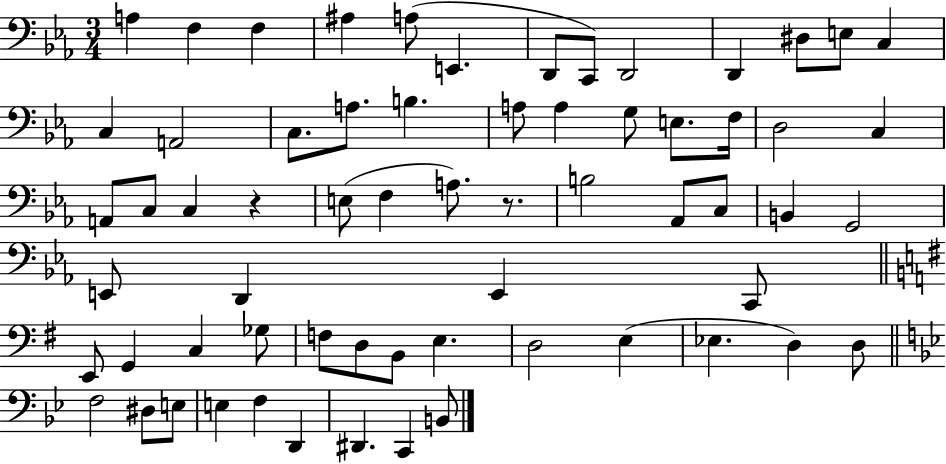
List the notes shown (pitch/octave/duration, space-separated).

A3/q F3/q F3/q A#3/q A3/e E2/q. D2/e C2/e D2/h D2/q D#3/e E3/e C3/q C3/q A2/h C3/e. A3/e. B3/q. A3/e A3/q G3/e E3/e. F3/s D3/h C3/q A2/e C3/e C3/q R/q E3/e F3/q A3/e. R/e. B3/h Ab2/e C3/e B2/q G2/h E2/e D2/q E2/q C2/e E2/e G2/q C3/q Gb3/e F3/e D3/e B2/e E3/q. D3/h E3/q Eb3/q. D3/q D3/e F3/h D#3/e E3/e E3/q F3/q D2/q D#2/q. C2/q B2/e